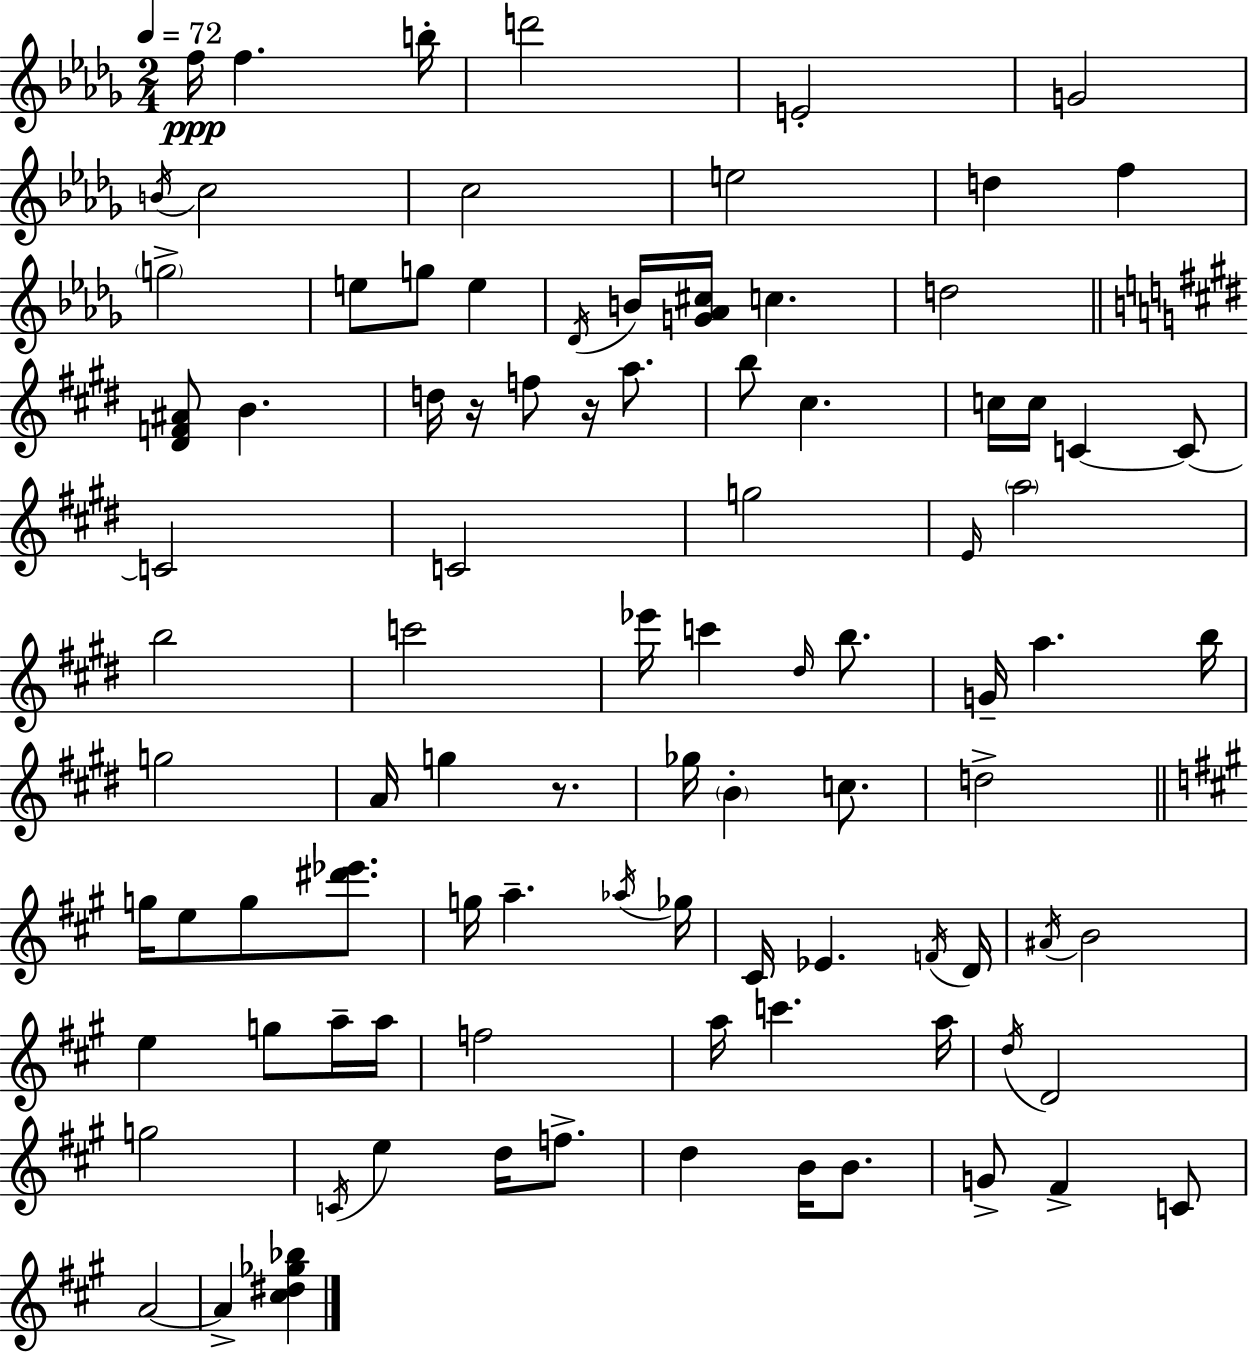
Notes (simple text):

F5/s F5/q. B5/s D6/h E4/h G4/h {B4/s} C5/h C5/h E5/h D5/q F5/q G5/h E5/e G5/e E5/q {Db4/s} B4/s [G4,Ab4,C#5]/s C5/q. D5/h [D#4,F4,A#4]/e B4/q. D5/s R/s F5/e R/s A5/e. B5/e C#5/q. C5/s C5/s C4/q C4/e C4/h C4/h G5/h {E4/s} A5/h B5/h C6/h Eb6/s C6/q {D#5/s} B5/e. G4/s A5/q. B5/s G5/h A4/s G5/q R/e. Gb5/s B4/q C5/e. D5/h G5/s E5/e G5/e [D#6,Eb6]/e. G5/s A5/q. {Ab5/s} Gb5/s C#4/s Eb4/q. {F4/s} D4/s {A#4/s} B4/h E5/q G5/e A5/s A5/s F5/h A5/s C6/q. A5/s {D5/s} D4/h G5/h {C4/s} E5/q D5/s F5/e. D5/q B4/s B4/e. G4/e F#4/q C4/e A4/h A4/q [C#5,D#5,Gb5,Bb5]/q